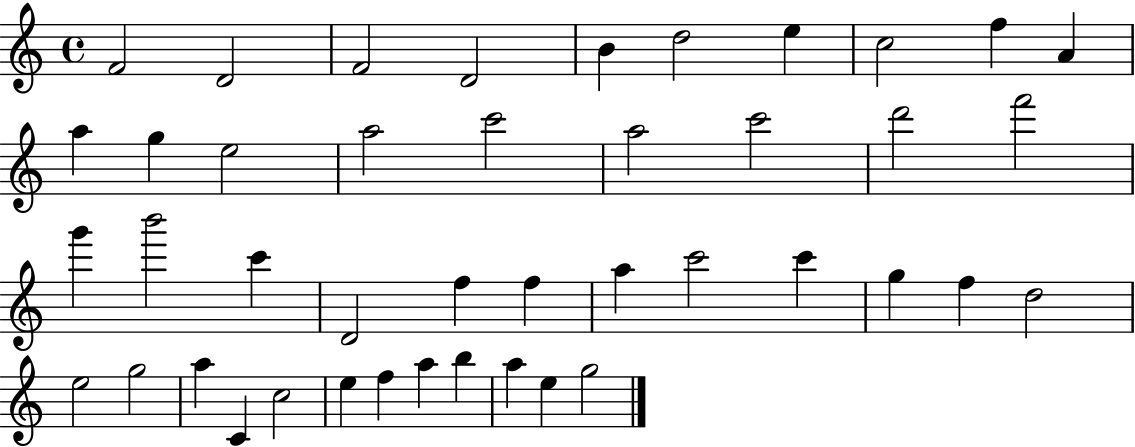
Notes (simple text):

F4/h D4/h F4/h D4/h B4/q D5/h E5/q C5/h F5/q A4/q A5/q G5/q E5/h A5/h C6/h A5/h C6/h D6/h F6/h G6/q B6/h C6/q D4/h F5/q F5/q A5/q C6/h C6/q G5/q F5/q D5/h E5/h G5/h A5/q C4/q C5/h E5/q F5/q A5/q B5/q A5/q E5/q G5/h